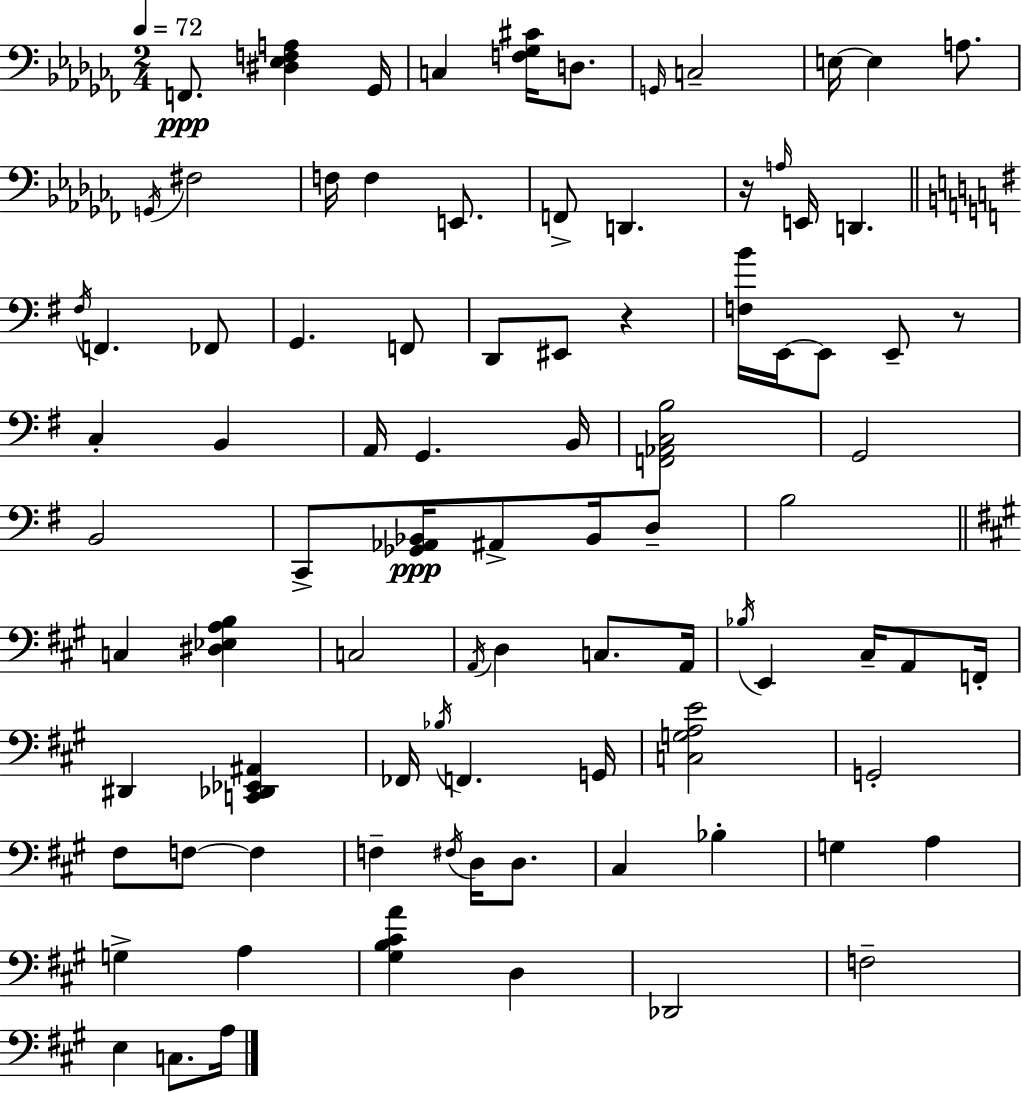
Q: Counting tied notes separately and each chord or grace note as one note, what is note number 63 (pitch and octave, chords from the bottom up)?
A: F2